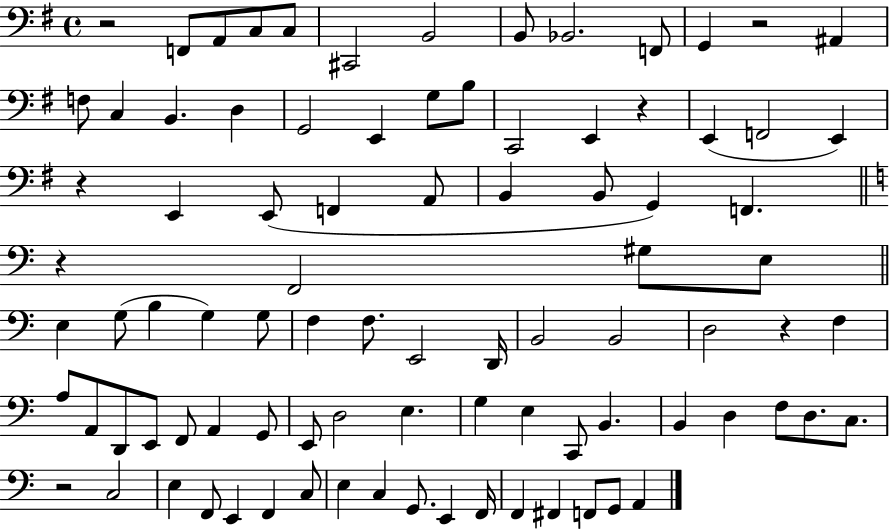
{
  \clef bass
  \time 4/4
  \defaultTimeSignature
  \key g \major
  r2 f,8 a,8 c8 c8 | cis,2 b,2 | b,8 bes,2. f,8 | g,4 r2 ais,4 | \break f8 c4 b,4. d4 | g,2 e,4 g8 b8 | c,2 e,4 r4 | e,4( f,2 e,4) | \break r4 e,4 e,8( f,4 a,8 | b,4 b,8 g,4) f,4. | \bar "||" \break \key a \minor r4 f,2 gis8 e8 | \bar "||" \break \key a \minor e4 g8( b4 g4) g8 | f4 f8. e,2 d,16 | b,2 b,2 | d2 r4 f4 | \break a8 a,8 d,8 e,8 f,8 a,4 g,8 | e,8 d2 e4. | g4 e4 c,8 b,4. | b,4 d4 f8 d8. c8. | \break r2 c2 | e4 f,8 e,4 f,4 c8 | e4 c4 g,8. e,4 f,16 | f,4 fis,4 f,8 g,8 a,4 | \break \bar "|."
}